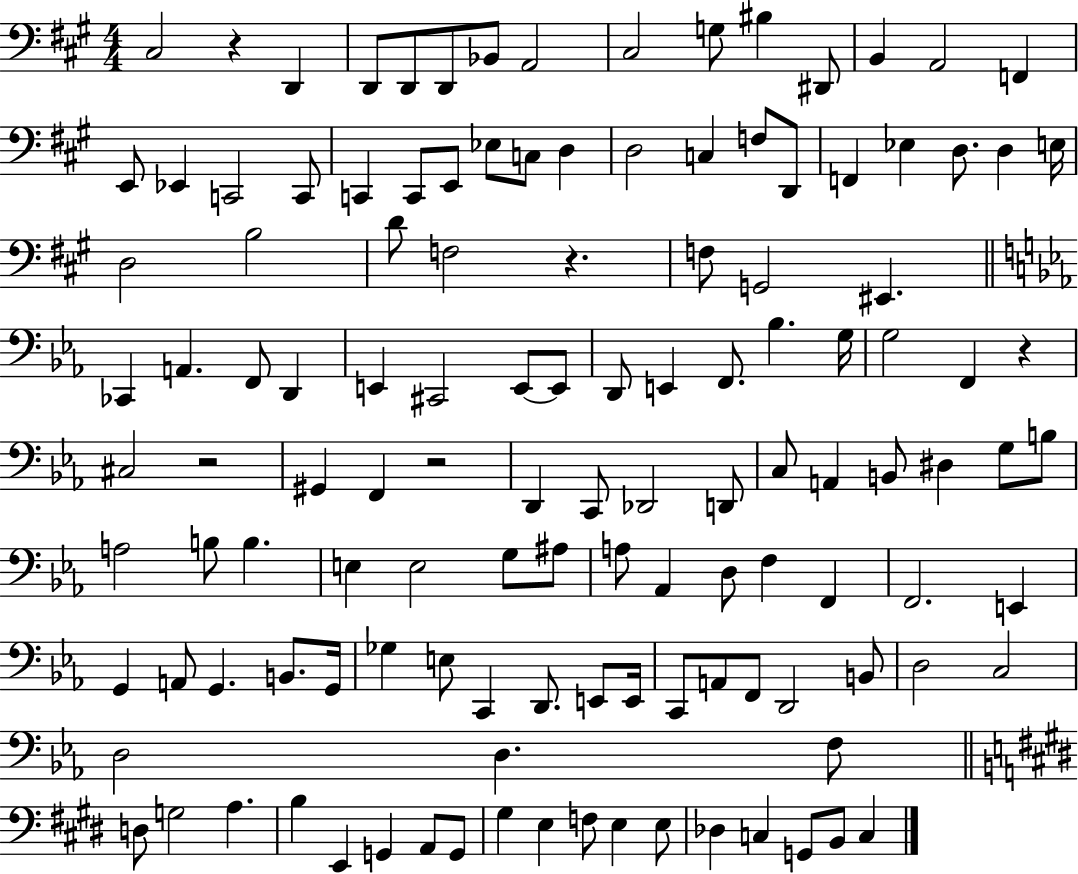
{
  \clef bass
  \numericTimeSignature
  \time 4/4
  \key a \major
  cis2 r4 d,4 | d,8 d,8 d,8 bes,8 a,2 | cis2 g8 bis4 dis,8 | b,4 a,2 f,4 | \break e,8 ees,4 c,2 c,8 | c,4 c,8 e,8 ees8 c8 d4 | d2 c4 f8 d,8 | f,4 ees4 d8. d4 e16 | \break d2 b2 | d'8 f2 r4. | f8 g,2 eis,4. | \bar "||" \break \key c \minor ces,4 a,4. f,8 d,4 | e,4 cis,2 e,8~ e,8 | d,8 e,4 f,8. bes4. g16 | g2 f,4 r4 | \break cis2 r2 | gis,4 f,4 r2 | d,4 c,8 des,2 d,8 | c8 a,4 b,8 dis4 g8 b8 | \break a2 b8 b4. | e4 e2 g8 ais8 | a8 aes,4 d8 f4 f,4 | f,2. e,4 | \break g,4 a,8 g,4. b,8. g,16 | ges4 e8 c,4 d,8. e,8 e,16 | c,8 a,8 f,8 d,2 b,8 | d2 c2 | \break d2 d4. f8 | \bar "||" \break \key e \major d8 g2 a4. | b4 e,4 g,4 a,8 g,8 | gis4 e4 f8 e4 e8 | des4 c4 g,8 b,8 c4 | \break \bar "|."
}